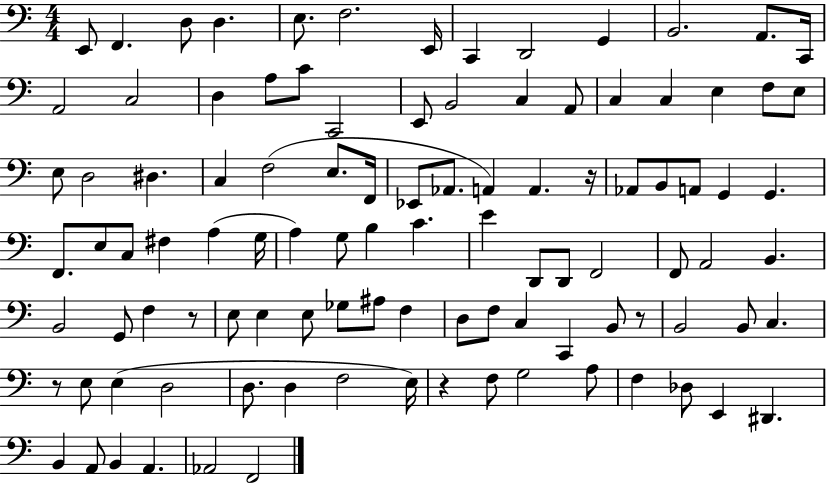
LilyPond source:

{
  \clef bass
  \numericTimeSignature
  \time 4/4
  \key c \major
  e,8 f,4. d8 d4. | e8. f2. e,16 | c,4 d,2 g,4 | b,2. a,8. c,16 | \break a,2 c2 | d4 a8 c'8 c,2 | e,8 b,2 c4 a,8 | c4 c4 e4 f8 e8 | \break e8 d2 dis4. | c4 f2( e8. f,16 | ees,8 aes,8. a,4) a,4. r16 | aes,8 b,8 a,8 g,4 g,4. | \break f,8. e8 c8 fis4 a4( g16 | a4) g8 b4 c'4. | e'4 d,8 d,8 f,2 | f,8 a,2 b,4. | \break b,2 g,8 f4 r8 | e8 e4 e8 ges8 ais8 f4 | d8 f8 c4 c,4 b,8 r8 | b,2 b,8 c4. | \break r8 e8 e4( d2 | d8. d4 f2 e16) | r4 f8 g2 a8 | f4 des8 e,4 dis,4. | \break b,4 a,8 b,4 a,4. | aes,2 f,2 | \bar "|."
}